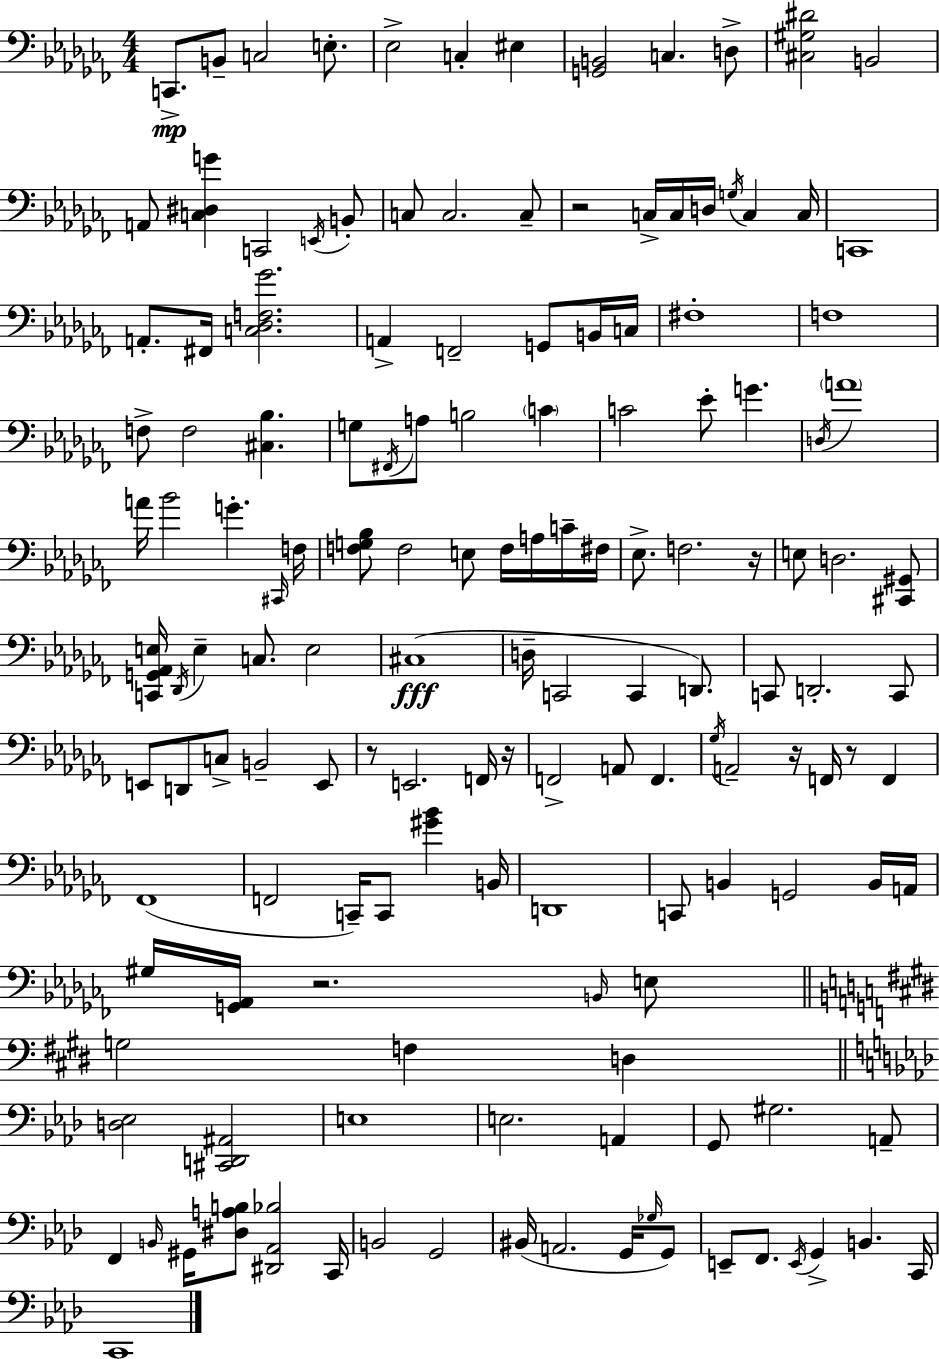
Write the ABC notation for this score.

X:1
T:
M:4/4
L:1/8
K:Abm clef=bass
!mp!!accent!=C,,3/2 !tenuto!=B,, =C,4 .=E,3/2 | !accent!E,4 .=C,2 ^E,2 | [=G,,=B,,]4 =C,3 !accent!=D, | [^C,^G,^D]4 =B,,4 |
=A,, [=C,^D,=G]2 =C,,4 {/=E,,/2} .=B,, | =C, =C,6 !tenuto!=C, | z4 !accent!=C,/2 =C,/2 =D,/2 {/=G,/2} =C,2 =C,/2 | =C,,8 |
.=A,,3/2 ^F,,/2 [=C,D,=F,G]6 | !accent!=A,,2 !tenuto!=F,,4 =G,, =B,,/2 =C,/2 | .^F,8 | =F,8 |
!accent!=F, =F,4 [^C,B,]3 | =G, {/^F,,/2} =A, =B,4 =C2 | =C4 .E =G3 | {/=D,/2} =A8 |
=A/2 B4 .=G3 {^C,,/2} =F,/2 | [=F,=G,B,] =F,4 =E, =F,/2 =A,/2 !tenuto!=C/2 ^F,/2 | !accent!E,3/2 =F,6 z/2 | =E, =D,6 [^C,,^G,,] |
[=C,,=G,,A,,=E,]/2 {/D,,/2} !tenuto!=E,2 =C,3/2 =E,4 | (!fff!^C,8 | !tenuto!=D,/2 =C,,4 =C,,2 =D,,3/2) | =C,, .=D,,6 =C,, |
=E,, =D,, !accent!=C, !tenuto!=B,,4 =E,, | z =E,,6 =F,,/2 z/2 | !accent!=F,,4 =A,, =F,,3 | {/G,/2} !tenuto!=A,,4 z/2 =F,,/2 z =F,,2 |
(F,,8 | =F,,4 !tenuto!=C,,/2) =C,, [^GB]2 =B,,/2 | =D,,8 | =C,, =B,,2 =G,,4 =B,,/2 =A,,/2 |
^G,/2 [=G,,A,,]/2 z6 {=B,,/2} =E, ||
K:E clef=bass
=G,4 =F,2 =D,2 ||
K:Fm clef=bass
[=D,E,]4 [^C,,=D,,^A,,]4 | =E,8 | =E,6 =A,,2 | G,, ^G,6 !tenuto!=A,, |
F,,2 {=B,,/2} ^G,,/2 [^D,=A,=B,] [^D,,_A,,_B,]4 C,,/2 | =B,,4 G,,4 | (^B,,/2 =A,,6 G,,/2 {_G,/2} =G,,) | !tenuto!=E,, F,,3/2 {/=E,,/2} !accent!G,,2 =B,,3 C,,/2 |
C,,8 |]